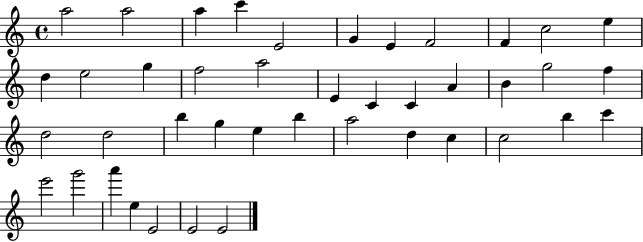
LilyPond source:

{
  \clef treble
  \time 4/4
  \defaultTimeSignature
  \key c \major
  a''2 a''2 | a''4 c'''4 e'2 | g'4 e'4 f'2 | f'4 c''2 e''4 | \break d''4 e''2 g''4 | f''2 a''2 | e'4 c'4 c'4 a'4 | b'4 g''2 f''4 | \break d''2 d''2 | b''4 g''4 e''4 b''4 | a''2 d''4 c''4 | c''2 b''4 c'''4 | \break e'''2 g'''2 | a'''4 e''4 e'2 | e'2 e'2 | \bar "|."
}